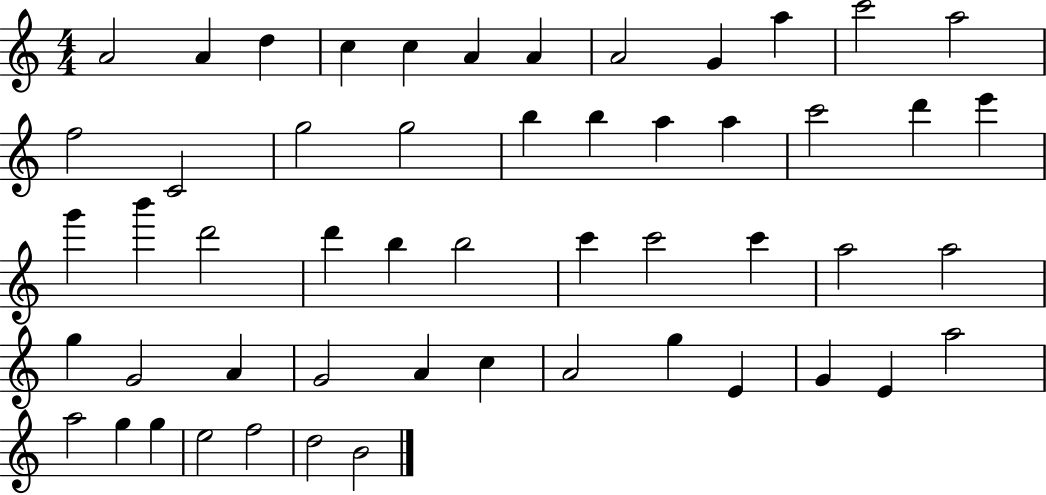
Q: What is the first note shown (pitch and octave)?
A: A4